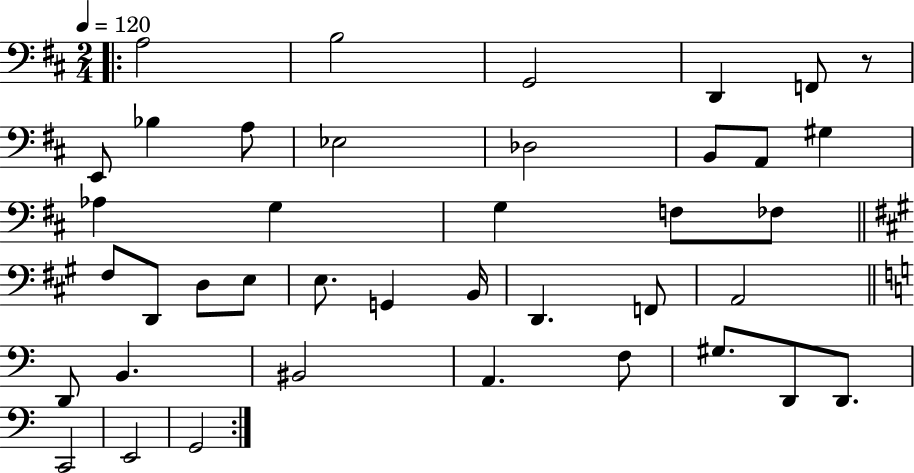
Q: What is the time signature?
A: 2/4